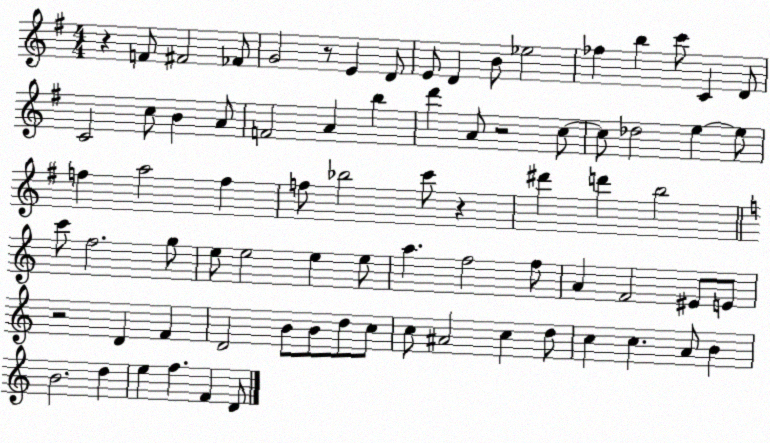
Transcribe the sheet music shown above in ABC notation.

X:1
T:
M:4/4
L:1/8
K:G
z2 =F ^F4 _F | G4 z E2 D | E D2 B _e4 | _f2 b2 c' C2 D |
C4 c B2 A | =F4 A2 b2 | d'2 A z4 c- | c _d4 e2- e |
=f2 a4 =f2 | =f _b4 c' z2 | ^d'2 =d'2 b4 ||
K:C
c' f6 g | e e4 e2 e | a3 f4 f | A2 F4 ^E =E |
z4 D2 F2 | D4 B B d c | c ^A4 c2 d | c2 c3 A B2 |
B6 d2 | e2 f3 F2 D |]